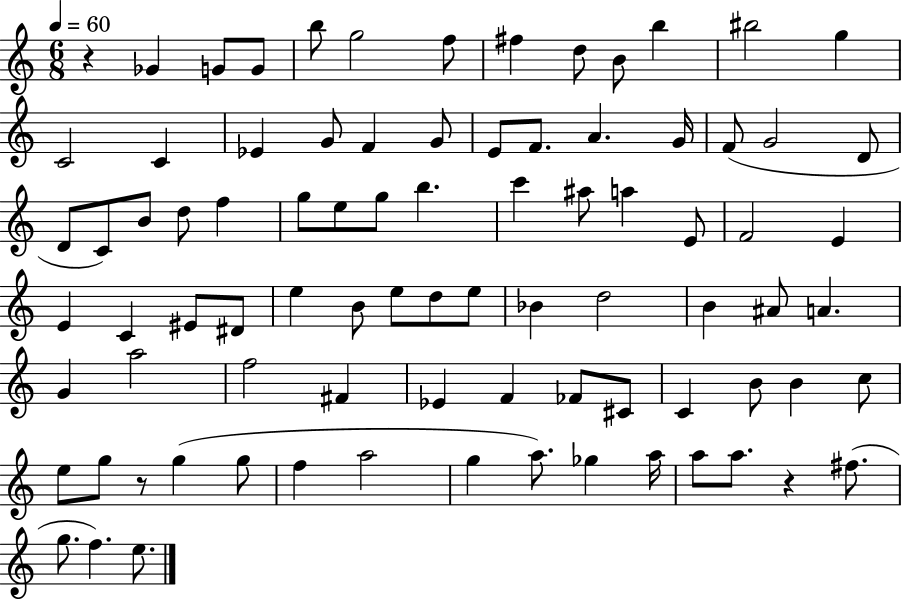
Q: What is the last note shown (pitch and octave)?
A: E5